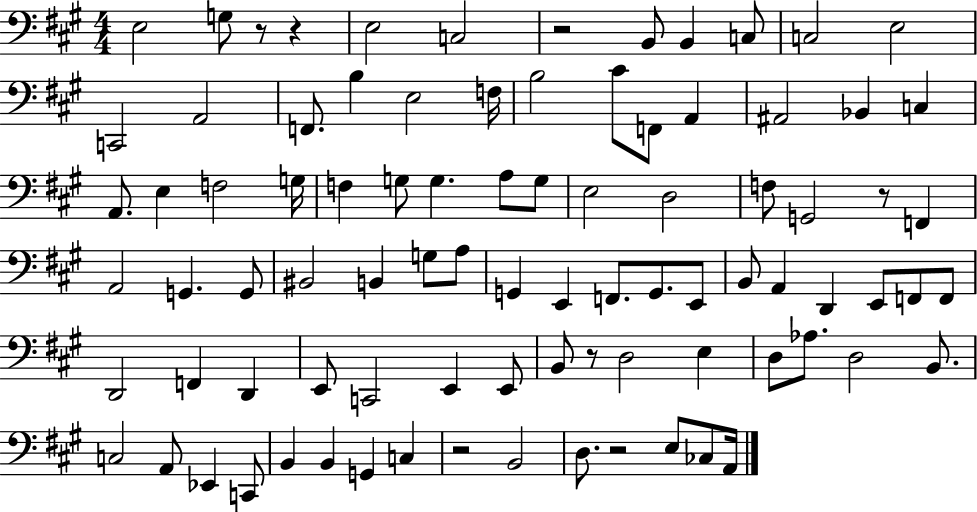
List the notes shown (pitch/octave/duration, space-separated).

E3/h G3/e R/e R/q E3/h C3/h R/h B2/e B2/q C3/e C3/h E3/h C2/h A2/h F2/e. B3/q E3/h F3/s B3/h C#4/e F2/e A2/q A#2/h Bb2/q C3/q A2/e. E3/q F3/h G3/s F3/q G3/e G3/q. A3/e G3/e E3/h D3/h F3/e G2/h R/e F2/q A2/h G2/q. G2/e B#2/h B2/q G3/e A3/e G2/q E2/q F2/e. G2/e. E2/e B2/e A2/q D2/q E2/e F2/e F2/e D2/h F2/q D2/q E2/e C2/h E2/q E2/e B2/e R/e D3/h E3/q D3/e Ab3/e. D3/h B2/e. C3/h A2/e Eb2/q C2/e B2/q B2/q G2/q C3/q R/h B2/h D3/e. R/h E3/e Cb3/e A2/s